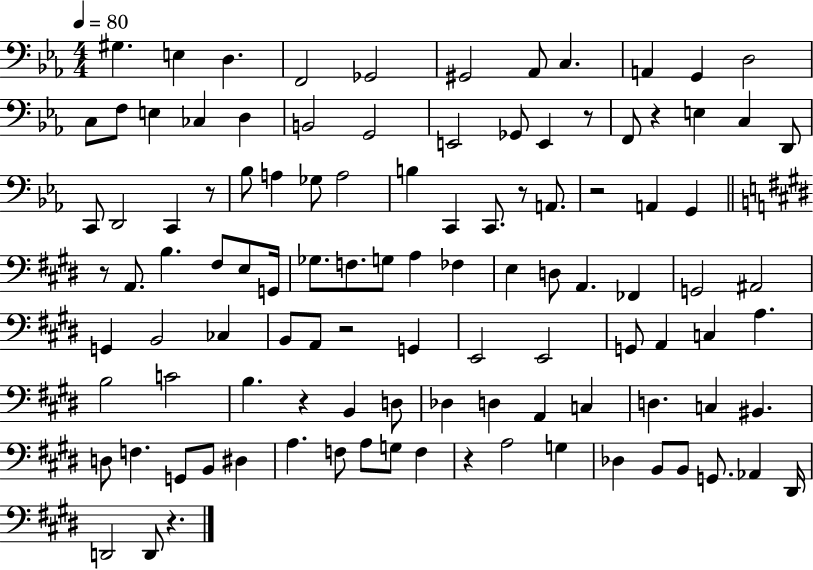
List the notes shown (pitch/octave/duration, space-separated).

G#3/q. E3/q D3/q. F2/h Gb2/h G#2/h Ab2/e C3/q. A2/q G2/q D3/h C3/e F3/e E3/q Cb3/q D3/q B2/h G2/h E2/h Gb2/e E2/q R/e F2/e R/q E3/q C3/q D2/e C2/e D2/h C2/q R/e Bb3/e A3/q Gb3/e A3/h B3/q C2/q C2/e. R/e A2/e. R/h A2/q G2/q R/e A2/e. B3/q. F#3/e E3/e G2/s Gb3/e. F3/e. G3/e A3/q Fb3/q E3/q D3/e A2/q. Fb2/q G2/h A#2/h G2/q B2/h Cb3/q B2/e A2/e R/h G2/q E2/h E2/h G2/e A2/q C3/q A3/q. B3/h C4/h B3/q. R/q B2/q D3/e Db3/q D3/q A2/q C3/q D3/q. C3/q B#2/q. D3/e F3/q. G2/e B2/e D#3/q A3/q. F3/e A3/e G3/e F3/q R/q A3/h G3/q Db3/q B2/e B2/e G2/e. Ab2/q D#2/s D2/h D2/e R/q.